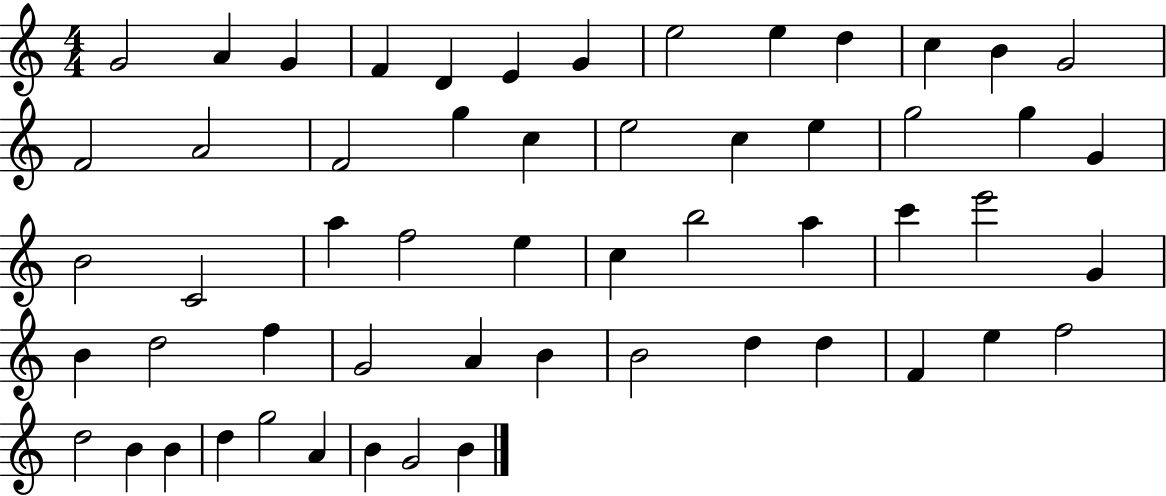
X:1
T:
M:4/4
L:1/8
K:C
G4 A2 G2 | F2 D2 E2 G2 | e4 e2 d2 | c2 B2 G4 |
F4 A4 | F4 g2 c2 | e4 c2 e2 | g4 g2 G2 |
B4 C4 | a2 f4 e2 | c2 b4 a2 | c'2 e'4 G2 |
B2 d4 f2 | G4 A2 B2 | B4 d2 d2 | F2 e2 f4 |
d4 B2 B2 | d2 g4 A2 | B2 G4 B2 |]